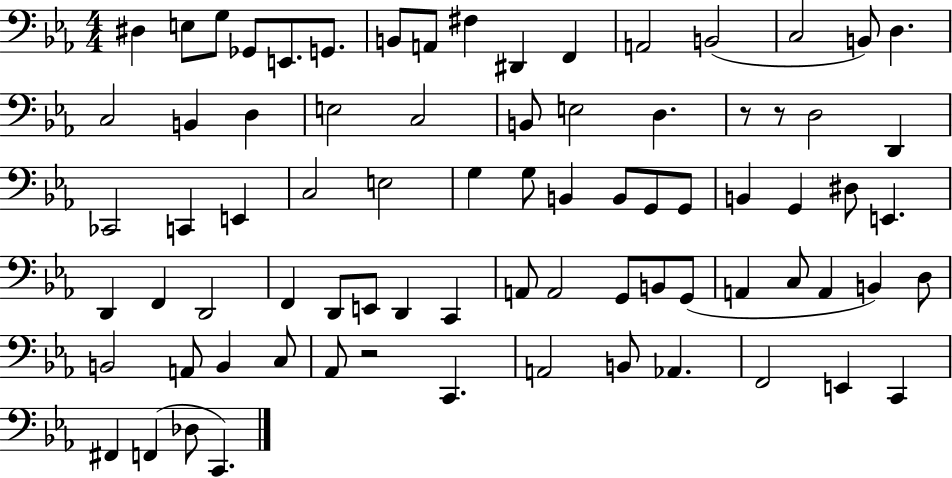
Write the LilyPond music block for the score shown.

{
  \clef bass
  \numericTimeSignature
  \time 4/4
  \key ees \major
  dis4 e8 g8 ges,8 e,8. g,8. | b,8 a,8 fis4 dis,4 f,4 | a,2 b,2( | c2 b,8) d4. | \break c2 b,4 d4 | e2 c2 | b,8 e2 d4. | r8 r8 d2 d,4 | \break ces,2 c,4 e,4 | c2 e2 | g4 g8 b,4 b,8 g,8 g,8 | b,4 g,4 dis8 e,4. | \break d,4 f,4 d,2 | f,4 d,8 e,8 d,4 c,4 | a,8 a,2 g,8 b,8 g,8( | a,4 c8 a,4 b,4) d8 | \break b,2 a,8 b,4 c8 | aes,8 r2 c,4. | a,2 b,8 aes,4. | f,2 e,4 c,4 | \break fis,4 f,4( des8 c,4.) | \bar "|."
}